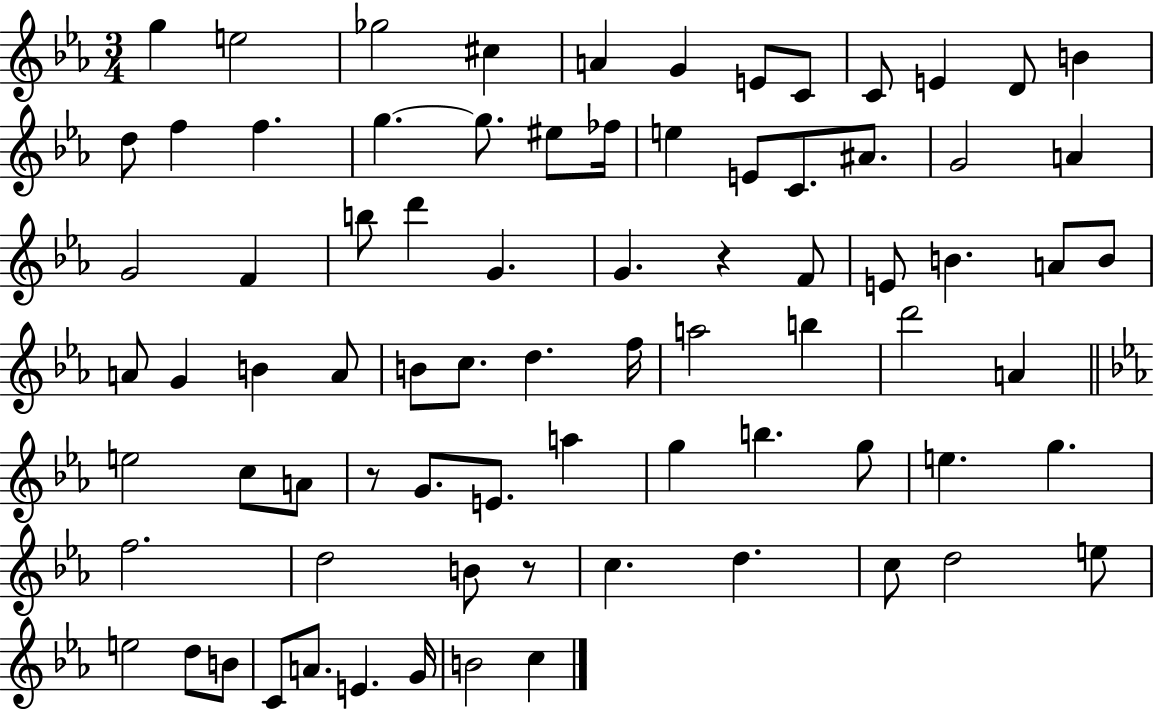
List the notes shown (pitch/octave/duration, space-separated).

G5/q E5/h Gb5/h C#5/q A4/q G4/q E4/e C4/e C4/e E4/q D4/e B4/q D5/e F5/q F5/q. G5/q. G5/e. E#5/e Fb5/s E5/q E4/e C4/e. A#4/e. G4/h A4/q G4/h F4/q B5/e D6/q G4/q. G4/q. R/q F4/e E4/e B4/q. A4/e B4/e A4/e G4/q B4/q A4/e B4/e C5/e. D5/q. F5/s A5/h B5/q D6/h A4/q E5/h C5/e A4/e R/e G4/e. E4/e. A5/q G5/q B5/q. G5/e E5/q. G5/q. F5/h. D5/h B4/e R/e C5/q. D5/q. C5/e D5/h E5/e E5/h D5/e B4/e C4/e A4/e. E4/q. G4/s B4/h C5/q